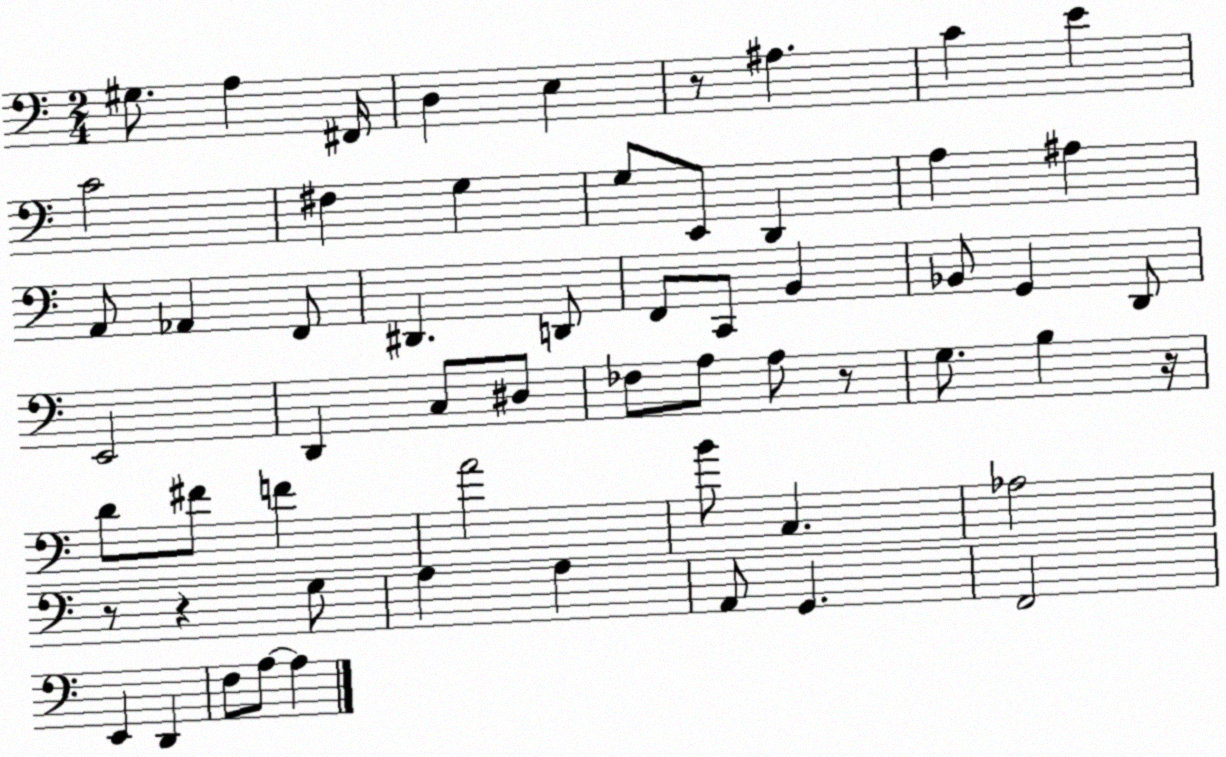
X:1
T:
M:2/4
L:1/8
K:C clef=bass
^G,3/2 A,2 ^F,,/2 | D,2 E,2 | z ^A,3 | C2 E2 |
C4 | ^F,2 G,2 | G, E,, D,,2 | A,2 ^A,2 |
A,, _A,,2 F,, | ^D,,3 =D,, | F,, C,, B,,2 | _B,, G,,2 D,, |
E,,4 | D,,2 C, ^D, | _F, A, A, z | G,3/2 B,2 z/2 |
D ^F =F2 | A4 | B C,3 | _A,4 |
z z2 G, | A,2 A,2 | A,, G,,3 | F,,4 |
E,,2 D,,2 | F, A,- A,2 |]